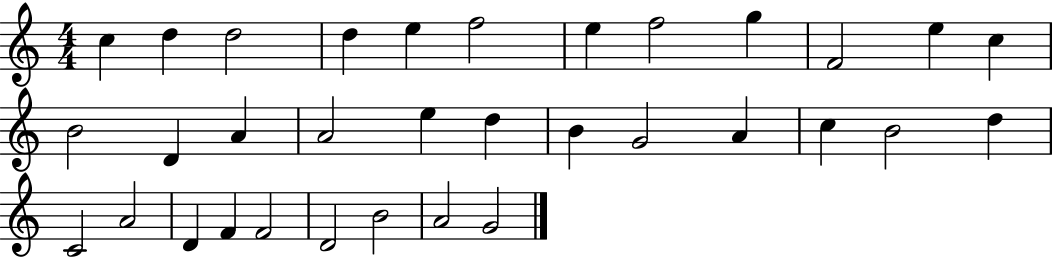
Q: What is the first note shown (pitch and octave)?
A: C5